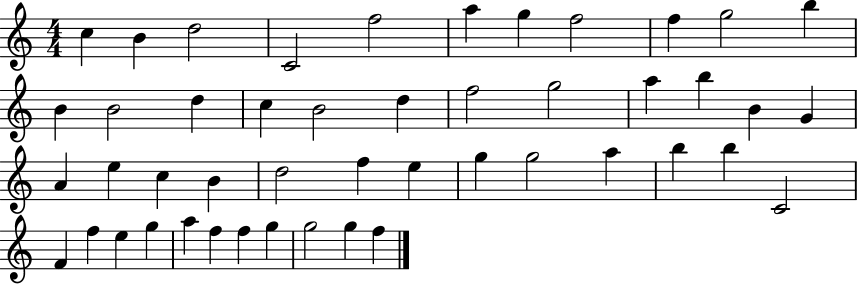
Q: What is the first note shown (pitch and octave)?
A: C5